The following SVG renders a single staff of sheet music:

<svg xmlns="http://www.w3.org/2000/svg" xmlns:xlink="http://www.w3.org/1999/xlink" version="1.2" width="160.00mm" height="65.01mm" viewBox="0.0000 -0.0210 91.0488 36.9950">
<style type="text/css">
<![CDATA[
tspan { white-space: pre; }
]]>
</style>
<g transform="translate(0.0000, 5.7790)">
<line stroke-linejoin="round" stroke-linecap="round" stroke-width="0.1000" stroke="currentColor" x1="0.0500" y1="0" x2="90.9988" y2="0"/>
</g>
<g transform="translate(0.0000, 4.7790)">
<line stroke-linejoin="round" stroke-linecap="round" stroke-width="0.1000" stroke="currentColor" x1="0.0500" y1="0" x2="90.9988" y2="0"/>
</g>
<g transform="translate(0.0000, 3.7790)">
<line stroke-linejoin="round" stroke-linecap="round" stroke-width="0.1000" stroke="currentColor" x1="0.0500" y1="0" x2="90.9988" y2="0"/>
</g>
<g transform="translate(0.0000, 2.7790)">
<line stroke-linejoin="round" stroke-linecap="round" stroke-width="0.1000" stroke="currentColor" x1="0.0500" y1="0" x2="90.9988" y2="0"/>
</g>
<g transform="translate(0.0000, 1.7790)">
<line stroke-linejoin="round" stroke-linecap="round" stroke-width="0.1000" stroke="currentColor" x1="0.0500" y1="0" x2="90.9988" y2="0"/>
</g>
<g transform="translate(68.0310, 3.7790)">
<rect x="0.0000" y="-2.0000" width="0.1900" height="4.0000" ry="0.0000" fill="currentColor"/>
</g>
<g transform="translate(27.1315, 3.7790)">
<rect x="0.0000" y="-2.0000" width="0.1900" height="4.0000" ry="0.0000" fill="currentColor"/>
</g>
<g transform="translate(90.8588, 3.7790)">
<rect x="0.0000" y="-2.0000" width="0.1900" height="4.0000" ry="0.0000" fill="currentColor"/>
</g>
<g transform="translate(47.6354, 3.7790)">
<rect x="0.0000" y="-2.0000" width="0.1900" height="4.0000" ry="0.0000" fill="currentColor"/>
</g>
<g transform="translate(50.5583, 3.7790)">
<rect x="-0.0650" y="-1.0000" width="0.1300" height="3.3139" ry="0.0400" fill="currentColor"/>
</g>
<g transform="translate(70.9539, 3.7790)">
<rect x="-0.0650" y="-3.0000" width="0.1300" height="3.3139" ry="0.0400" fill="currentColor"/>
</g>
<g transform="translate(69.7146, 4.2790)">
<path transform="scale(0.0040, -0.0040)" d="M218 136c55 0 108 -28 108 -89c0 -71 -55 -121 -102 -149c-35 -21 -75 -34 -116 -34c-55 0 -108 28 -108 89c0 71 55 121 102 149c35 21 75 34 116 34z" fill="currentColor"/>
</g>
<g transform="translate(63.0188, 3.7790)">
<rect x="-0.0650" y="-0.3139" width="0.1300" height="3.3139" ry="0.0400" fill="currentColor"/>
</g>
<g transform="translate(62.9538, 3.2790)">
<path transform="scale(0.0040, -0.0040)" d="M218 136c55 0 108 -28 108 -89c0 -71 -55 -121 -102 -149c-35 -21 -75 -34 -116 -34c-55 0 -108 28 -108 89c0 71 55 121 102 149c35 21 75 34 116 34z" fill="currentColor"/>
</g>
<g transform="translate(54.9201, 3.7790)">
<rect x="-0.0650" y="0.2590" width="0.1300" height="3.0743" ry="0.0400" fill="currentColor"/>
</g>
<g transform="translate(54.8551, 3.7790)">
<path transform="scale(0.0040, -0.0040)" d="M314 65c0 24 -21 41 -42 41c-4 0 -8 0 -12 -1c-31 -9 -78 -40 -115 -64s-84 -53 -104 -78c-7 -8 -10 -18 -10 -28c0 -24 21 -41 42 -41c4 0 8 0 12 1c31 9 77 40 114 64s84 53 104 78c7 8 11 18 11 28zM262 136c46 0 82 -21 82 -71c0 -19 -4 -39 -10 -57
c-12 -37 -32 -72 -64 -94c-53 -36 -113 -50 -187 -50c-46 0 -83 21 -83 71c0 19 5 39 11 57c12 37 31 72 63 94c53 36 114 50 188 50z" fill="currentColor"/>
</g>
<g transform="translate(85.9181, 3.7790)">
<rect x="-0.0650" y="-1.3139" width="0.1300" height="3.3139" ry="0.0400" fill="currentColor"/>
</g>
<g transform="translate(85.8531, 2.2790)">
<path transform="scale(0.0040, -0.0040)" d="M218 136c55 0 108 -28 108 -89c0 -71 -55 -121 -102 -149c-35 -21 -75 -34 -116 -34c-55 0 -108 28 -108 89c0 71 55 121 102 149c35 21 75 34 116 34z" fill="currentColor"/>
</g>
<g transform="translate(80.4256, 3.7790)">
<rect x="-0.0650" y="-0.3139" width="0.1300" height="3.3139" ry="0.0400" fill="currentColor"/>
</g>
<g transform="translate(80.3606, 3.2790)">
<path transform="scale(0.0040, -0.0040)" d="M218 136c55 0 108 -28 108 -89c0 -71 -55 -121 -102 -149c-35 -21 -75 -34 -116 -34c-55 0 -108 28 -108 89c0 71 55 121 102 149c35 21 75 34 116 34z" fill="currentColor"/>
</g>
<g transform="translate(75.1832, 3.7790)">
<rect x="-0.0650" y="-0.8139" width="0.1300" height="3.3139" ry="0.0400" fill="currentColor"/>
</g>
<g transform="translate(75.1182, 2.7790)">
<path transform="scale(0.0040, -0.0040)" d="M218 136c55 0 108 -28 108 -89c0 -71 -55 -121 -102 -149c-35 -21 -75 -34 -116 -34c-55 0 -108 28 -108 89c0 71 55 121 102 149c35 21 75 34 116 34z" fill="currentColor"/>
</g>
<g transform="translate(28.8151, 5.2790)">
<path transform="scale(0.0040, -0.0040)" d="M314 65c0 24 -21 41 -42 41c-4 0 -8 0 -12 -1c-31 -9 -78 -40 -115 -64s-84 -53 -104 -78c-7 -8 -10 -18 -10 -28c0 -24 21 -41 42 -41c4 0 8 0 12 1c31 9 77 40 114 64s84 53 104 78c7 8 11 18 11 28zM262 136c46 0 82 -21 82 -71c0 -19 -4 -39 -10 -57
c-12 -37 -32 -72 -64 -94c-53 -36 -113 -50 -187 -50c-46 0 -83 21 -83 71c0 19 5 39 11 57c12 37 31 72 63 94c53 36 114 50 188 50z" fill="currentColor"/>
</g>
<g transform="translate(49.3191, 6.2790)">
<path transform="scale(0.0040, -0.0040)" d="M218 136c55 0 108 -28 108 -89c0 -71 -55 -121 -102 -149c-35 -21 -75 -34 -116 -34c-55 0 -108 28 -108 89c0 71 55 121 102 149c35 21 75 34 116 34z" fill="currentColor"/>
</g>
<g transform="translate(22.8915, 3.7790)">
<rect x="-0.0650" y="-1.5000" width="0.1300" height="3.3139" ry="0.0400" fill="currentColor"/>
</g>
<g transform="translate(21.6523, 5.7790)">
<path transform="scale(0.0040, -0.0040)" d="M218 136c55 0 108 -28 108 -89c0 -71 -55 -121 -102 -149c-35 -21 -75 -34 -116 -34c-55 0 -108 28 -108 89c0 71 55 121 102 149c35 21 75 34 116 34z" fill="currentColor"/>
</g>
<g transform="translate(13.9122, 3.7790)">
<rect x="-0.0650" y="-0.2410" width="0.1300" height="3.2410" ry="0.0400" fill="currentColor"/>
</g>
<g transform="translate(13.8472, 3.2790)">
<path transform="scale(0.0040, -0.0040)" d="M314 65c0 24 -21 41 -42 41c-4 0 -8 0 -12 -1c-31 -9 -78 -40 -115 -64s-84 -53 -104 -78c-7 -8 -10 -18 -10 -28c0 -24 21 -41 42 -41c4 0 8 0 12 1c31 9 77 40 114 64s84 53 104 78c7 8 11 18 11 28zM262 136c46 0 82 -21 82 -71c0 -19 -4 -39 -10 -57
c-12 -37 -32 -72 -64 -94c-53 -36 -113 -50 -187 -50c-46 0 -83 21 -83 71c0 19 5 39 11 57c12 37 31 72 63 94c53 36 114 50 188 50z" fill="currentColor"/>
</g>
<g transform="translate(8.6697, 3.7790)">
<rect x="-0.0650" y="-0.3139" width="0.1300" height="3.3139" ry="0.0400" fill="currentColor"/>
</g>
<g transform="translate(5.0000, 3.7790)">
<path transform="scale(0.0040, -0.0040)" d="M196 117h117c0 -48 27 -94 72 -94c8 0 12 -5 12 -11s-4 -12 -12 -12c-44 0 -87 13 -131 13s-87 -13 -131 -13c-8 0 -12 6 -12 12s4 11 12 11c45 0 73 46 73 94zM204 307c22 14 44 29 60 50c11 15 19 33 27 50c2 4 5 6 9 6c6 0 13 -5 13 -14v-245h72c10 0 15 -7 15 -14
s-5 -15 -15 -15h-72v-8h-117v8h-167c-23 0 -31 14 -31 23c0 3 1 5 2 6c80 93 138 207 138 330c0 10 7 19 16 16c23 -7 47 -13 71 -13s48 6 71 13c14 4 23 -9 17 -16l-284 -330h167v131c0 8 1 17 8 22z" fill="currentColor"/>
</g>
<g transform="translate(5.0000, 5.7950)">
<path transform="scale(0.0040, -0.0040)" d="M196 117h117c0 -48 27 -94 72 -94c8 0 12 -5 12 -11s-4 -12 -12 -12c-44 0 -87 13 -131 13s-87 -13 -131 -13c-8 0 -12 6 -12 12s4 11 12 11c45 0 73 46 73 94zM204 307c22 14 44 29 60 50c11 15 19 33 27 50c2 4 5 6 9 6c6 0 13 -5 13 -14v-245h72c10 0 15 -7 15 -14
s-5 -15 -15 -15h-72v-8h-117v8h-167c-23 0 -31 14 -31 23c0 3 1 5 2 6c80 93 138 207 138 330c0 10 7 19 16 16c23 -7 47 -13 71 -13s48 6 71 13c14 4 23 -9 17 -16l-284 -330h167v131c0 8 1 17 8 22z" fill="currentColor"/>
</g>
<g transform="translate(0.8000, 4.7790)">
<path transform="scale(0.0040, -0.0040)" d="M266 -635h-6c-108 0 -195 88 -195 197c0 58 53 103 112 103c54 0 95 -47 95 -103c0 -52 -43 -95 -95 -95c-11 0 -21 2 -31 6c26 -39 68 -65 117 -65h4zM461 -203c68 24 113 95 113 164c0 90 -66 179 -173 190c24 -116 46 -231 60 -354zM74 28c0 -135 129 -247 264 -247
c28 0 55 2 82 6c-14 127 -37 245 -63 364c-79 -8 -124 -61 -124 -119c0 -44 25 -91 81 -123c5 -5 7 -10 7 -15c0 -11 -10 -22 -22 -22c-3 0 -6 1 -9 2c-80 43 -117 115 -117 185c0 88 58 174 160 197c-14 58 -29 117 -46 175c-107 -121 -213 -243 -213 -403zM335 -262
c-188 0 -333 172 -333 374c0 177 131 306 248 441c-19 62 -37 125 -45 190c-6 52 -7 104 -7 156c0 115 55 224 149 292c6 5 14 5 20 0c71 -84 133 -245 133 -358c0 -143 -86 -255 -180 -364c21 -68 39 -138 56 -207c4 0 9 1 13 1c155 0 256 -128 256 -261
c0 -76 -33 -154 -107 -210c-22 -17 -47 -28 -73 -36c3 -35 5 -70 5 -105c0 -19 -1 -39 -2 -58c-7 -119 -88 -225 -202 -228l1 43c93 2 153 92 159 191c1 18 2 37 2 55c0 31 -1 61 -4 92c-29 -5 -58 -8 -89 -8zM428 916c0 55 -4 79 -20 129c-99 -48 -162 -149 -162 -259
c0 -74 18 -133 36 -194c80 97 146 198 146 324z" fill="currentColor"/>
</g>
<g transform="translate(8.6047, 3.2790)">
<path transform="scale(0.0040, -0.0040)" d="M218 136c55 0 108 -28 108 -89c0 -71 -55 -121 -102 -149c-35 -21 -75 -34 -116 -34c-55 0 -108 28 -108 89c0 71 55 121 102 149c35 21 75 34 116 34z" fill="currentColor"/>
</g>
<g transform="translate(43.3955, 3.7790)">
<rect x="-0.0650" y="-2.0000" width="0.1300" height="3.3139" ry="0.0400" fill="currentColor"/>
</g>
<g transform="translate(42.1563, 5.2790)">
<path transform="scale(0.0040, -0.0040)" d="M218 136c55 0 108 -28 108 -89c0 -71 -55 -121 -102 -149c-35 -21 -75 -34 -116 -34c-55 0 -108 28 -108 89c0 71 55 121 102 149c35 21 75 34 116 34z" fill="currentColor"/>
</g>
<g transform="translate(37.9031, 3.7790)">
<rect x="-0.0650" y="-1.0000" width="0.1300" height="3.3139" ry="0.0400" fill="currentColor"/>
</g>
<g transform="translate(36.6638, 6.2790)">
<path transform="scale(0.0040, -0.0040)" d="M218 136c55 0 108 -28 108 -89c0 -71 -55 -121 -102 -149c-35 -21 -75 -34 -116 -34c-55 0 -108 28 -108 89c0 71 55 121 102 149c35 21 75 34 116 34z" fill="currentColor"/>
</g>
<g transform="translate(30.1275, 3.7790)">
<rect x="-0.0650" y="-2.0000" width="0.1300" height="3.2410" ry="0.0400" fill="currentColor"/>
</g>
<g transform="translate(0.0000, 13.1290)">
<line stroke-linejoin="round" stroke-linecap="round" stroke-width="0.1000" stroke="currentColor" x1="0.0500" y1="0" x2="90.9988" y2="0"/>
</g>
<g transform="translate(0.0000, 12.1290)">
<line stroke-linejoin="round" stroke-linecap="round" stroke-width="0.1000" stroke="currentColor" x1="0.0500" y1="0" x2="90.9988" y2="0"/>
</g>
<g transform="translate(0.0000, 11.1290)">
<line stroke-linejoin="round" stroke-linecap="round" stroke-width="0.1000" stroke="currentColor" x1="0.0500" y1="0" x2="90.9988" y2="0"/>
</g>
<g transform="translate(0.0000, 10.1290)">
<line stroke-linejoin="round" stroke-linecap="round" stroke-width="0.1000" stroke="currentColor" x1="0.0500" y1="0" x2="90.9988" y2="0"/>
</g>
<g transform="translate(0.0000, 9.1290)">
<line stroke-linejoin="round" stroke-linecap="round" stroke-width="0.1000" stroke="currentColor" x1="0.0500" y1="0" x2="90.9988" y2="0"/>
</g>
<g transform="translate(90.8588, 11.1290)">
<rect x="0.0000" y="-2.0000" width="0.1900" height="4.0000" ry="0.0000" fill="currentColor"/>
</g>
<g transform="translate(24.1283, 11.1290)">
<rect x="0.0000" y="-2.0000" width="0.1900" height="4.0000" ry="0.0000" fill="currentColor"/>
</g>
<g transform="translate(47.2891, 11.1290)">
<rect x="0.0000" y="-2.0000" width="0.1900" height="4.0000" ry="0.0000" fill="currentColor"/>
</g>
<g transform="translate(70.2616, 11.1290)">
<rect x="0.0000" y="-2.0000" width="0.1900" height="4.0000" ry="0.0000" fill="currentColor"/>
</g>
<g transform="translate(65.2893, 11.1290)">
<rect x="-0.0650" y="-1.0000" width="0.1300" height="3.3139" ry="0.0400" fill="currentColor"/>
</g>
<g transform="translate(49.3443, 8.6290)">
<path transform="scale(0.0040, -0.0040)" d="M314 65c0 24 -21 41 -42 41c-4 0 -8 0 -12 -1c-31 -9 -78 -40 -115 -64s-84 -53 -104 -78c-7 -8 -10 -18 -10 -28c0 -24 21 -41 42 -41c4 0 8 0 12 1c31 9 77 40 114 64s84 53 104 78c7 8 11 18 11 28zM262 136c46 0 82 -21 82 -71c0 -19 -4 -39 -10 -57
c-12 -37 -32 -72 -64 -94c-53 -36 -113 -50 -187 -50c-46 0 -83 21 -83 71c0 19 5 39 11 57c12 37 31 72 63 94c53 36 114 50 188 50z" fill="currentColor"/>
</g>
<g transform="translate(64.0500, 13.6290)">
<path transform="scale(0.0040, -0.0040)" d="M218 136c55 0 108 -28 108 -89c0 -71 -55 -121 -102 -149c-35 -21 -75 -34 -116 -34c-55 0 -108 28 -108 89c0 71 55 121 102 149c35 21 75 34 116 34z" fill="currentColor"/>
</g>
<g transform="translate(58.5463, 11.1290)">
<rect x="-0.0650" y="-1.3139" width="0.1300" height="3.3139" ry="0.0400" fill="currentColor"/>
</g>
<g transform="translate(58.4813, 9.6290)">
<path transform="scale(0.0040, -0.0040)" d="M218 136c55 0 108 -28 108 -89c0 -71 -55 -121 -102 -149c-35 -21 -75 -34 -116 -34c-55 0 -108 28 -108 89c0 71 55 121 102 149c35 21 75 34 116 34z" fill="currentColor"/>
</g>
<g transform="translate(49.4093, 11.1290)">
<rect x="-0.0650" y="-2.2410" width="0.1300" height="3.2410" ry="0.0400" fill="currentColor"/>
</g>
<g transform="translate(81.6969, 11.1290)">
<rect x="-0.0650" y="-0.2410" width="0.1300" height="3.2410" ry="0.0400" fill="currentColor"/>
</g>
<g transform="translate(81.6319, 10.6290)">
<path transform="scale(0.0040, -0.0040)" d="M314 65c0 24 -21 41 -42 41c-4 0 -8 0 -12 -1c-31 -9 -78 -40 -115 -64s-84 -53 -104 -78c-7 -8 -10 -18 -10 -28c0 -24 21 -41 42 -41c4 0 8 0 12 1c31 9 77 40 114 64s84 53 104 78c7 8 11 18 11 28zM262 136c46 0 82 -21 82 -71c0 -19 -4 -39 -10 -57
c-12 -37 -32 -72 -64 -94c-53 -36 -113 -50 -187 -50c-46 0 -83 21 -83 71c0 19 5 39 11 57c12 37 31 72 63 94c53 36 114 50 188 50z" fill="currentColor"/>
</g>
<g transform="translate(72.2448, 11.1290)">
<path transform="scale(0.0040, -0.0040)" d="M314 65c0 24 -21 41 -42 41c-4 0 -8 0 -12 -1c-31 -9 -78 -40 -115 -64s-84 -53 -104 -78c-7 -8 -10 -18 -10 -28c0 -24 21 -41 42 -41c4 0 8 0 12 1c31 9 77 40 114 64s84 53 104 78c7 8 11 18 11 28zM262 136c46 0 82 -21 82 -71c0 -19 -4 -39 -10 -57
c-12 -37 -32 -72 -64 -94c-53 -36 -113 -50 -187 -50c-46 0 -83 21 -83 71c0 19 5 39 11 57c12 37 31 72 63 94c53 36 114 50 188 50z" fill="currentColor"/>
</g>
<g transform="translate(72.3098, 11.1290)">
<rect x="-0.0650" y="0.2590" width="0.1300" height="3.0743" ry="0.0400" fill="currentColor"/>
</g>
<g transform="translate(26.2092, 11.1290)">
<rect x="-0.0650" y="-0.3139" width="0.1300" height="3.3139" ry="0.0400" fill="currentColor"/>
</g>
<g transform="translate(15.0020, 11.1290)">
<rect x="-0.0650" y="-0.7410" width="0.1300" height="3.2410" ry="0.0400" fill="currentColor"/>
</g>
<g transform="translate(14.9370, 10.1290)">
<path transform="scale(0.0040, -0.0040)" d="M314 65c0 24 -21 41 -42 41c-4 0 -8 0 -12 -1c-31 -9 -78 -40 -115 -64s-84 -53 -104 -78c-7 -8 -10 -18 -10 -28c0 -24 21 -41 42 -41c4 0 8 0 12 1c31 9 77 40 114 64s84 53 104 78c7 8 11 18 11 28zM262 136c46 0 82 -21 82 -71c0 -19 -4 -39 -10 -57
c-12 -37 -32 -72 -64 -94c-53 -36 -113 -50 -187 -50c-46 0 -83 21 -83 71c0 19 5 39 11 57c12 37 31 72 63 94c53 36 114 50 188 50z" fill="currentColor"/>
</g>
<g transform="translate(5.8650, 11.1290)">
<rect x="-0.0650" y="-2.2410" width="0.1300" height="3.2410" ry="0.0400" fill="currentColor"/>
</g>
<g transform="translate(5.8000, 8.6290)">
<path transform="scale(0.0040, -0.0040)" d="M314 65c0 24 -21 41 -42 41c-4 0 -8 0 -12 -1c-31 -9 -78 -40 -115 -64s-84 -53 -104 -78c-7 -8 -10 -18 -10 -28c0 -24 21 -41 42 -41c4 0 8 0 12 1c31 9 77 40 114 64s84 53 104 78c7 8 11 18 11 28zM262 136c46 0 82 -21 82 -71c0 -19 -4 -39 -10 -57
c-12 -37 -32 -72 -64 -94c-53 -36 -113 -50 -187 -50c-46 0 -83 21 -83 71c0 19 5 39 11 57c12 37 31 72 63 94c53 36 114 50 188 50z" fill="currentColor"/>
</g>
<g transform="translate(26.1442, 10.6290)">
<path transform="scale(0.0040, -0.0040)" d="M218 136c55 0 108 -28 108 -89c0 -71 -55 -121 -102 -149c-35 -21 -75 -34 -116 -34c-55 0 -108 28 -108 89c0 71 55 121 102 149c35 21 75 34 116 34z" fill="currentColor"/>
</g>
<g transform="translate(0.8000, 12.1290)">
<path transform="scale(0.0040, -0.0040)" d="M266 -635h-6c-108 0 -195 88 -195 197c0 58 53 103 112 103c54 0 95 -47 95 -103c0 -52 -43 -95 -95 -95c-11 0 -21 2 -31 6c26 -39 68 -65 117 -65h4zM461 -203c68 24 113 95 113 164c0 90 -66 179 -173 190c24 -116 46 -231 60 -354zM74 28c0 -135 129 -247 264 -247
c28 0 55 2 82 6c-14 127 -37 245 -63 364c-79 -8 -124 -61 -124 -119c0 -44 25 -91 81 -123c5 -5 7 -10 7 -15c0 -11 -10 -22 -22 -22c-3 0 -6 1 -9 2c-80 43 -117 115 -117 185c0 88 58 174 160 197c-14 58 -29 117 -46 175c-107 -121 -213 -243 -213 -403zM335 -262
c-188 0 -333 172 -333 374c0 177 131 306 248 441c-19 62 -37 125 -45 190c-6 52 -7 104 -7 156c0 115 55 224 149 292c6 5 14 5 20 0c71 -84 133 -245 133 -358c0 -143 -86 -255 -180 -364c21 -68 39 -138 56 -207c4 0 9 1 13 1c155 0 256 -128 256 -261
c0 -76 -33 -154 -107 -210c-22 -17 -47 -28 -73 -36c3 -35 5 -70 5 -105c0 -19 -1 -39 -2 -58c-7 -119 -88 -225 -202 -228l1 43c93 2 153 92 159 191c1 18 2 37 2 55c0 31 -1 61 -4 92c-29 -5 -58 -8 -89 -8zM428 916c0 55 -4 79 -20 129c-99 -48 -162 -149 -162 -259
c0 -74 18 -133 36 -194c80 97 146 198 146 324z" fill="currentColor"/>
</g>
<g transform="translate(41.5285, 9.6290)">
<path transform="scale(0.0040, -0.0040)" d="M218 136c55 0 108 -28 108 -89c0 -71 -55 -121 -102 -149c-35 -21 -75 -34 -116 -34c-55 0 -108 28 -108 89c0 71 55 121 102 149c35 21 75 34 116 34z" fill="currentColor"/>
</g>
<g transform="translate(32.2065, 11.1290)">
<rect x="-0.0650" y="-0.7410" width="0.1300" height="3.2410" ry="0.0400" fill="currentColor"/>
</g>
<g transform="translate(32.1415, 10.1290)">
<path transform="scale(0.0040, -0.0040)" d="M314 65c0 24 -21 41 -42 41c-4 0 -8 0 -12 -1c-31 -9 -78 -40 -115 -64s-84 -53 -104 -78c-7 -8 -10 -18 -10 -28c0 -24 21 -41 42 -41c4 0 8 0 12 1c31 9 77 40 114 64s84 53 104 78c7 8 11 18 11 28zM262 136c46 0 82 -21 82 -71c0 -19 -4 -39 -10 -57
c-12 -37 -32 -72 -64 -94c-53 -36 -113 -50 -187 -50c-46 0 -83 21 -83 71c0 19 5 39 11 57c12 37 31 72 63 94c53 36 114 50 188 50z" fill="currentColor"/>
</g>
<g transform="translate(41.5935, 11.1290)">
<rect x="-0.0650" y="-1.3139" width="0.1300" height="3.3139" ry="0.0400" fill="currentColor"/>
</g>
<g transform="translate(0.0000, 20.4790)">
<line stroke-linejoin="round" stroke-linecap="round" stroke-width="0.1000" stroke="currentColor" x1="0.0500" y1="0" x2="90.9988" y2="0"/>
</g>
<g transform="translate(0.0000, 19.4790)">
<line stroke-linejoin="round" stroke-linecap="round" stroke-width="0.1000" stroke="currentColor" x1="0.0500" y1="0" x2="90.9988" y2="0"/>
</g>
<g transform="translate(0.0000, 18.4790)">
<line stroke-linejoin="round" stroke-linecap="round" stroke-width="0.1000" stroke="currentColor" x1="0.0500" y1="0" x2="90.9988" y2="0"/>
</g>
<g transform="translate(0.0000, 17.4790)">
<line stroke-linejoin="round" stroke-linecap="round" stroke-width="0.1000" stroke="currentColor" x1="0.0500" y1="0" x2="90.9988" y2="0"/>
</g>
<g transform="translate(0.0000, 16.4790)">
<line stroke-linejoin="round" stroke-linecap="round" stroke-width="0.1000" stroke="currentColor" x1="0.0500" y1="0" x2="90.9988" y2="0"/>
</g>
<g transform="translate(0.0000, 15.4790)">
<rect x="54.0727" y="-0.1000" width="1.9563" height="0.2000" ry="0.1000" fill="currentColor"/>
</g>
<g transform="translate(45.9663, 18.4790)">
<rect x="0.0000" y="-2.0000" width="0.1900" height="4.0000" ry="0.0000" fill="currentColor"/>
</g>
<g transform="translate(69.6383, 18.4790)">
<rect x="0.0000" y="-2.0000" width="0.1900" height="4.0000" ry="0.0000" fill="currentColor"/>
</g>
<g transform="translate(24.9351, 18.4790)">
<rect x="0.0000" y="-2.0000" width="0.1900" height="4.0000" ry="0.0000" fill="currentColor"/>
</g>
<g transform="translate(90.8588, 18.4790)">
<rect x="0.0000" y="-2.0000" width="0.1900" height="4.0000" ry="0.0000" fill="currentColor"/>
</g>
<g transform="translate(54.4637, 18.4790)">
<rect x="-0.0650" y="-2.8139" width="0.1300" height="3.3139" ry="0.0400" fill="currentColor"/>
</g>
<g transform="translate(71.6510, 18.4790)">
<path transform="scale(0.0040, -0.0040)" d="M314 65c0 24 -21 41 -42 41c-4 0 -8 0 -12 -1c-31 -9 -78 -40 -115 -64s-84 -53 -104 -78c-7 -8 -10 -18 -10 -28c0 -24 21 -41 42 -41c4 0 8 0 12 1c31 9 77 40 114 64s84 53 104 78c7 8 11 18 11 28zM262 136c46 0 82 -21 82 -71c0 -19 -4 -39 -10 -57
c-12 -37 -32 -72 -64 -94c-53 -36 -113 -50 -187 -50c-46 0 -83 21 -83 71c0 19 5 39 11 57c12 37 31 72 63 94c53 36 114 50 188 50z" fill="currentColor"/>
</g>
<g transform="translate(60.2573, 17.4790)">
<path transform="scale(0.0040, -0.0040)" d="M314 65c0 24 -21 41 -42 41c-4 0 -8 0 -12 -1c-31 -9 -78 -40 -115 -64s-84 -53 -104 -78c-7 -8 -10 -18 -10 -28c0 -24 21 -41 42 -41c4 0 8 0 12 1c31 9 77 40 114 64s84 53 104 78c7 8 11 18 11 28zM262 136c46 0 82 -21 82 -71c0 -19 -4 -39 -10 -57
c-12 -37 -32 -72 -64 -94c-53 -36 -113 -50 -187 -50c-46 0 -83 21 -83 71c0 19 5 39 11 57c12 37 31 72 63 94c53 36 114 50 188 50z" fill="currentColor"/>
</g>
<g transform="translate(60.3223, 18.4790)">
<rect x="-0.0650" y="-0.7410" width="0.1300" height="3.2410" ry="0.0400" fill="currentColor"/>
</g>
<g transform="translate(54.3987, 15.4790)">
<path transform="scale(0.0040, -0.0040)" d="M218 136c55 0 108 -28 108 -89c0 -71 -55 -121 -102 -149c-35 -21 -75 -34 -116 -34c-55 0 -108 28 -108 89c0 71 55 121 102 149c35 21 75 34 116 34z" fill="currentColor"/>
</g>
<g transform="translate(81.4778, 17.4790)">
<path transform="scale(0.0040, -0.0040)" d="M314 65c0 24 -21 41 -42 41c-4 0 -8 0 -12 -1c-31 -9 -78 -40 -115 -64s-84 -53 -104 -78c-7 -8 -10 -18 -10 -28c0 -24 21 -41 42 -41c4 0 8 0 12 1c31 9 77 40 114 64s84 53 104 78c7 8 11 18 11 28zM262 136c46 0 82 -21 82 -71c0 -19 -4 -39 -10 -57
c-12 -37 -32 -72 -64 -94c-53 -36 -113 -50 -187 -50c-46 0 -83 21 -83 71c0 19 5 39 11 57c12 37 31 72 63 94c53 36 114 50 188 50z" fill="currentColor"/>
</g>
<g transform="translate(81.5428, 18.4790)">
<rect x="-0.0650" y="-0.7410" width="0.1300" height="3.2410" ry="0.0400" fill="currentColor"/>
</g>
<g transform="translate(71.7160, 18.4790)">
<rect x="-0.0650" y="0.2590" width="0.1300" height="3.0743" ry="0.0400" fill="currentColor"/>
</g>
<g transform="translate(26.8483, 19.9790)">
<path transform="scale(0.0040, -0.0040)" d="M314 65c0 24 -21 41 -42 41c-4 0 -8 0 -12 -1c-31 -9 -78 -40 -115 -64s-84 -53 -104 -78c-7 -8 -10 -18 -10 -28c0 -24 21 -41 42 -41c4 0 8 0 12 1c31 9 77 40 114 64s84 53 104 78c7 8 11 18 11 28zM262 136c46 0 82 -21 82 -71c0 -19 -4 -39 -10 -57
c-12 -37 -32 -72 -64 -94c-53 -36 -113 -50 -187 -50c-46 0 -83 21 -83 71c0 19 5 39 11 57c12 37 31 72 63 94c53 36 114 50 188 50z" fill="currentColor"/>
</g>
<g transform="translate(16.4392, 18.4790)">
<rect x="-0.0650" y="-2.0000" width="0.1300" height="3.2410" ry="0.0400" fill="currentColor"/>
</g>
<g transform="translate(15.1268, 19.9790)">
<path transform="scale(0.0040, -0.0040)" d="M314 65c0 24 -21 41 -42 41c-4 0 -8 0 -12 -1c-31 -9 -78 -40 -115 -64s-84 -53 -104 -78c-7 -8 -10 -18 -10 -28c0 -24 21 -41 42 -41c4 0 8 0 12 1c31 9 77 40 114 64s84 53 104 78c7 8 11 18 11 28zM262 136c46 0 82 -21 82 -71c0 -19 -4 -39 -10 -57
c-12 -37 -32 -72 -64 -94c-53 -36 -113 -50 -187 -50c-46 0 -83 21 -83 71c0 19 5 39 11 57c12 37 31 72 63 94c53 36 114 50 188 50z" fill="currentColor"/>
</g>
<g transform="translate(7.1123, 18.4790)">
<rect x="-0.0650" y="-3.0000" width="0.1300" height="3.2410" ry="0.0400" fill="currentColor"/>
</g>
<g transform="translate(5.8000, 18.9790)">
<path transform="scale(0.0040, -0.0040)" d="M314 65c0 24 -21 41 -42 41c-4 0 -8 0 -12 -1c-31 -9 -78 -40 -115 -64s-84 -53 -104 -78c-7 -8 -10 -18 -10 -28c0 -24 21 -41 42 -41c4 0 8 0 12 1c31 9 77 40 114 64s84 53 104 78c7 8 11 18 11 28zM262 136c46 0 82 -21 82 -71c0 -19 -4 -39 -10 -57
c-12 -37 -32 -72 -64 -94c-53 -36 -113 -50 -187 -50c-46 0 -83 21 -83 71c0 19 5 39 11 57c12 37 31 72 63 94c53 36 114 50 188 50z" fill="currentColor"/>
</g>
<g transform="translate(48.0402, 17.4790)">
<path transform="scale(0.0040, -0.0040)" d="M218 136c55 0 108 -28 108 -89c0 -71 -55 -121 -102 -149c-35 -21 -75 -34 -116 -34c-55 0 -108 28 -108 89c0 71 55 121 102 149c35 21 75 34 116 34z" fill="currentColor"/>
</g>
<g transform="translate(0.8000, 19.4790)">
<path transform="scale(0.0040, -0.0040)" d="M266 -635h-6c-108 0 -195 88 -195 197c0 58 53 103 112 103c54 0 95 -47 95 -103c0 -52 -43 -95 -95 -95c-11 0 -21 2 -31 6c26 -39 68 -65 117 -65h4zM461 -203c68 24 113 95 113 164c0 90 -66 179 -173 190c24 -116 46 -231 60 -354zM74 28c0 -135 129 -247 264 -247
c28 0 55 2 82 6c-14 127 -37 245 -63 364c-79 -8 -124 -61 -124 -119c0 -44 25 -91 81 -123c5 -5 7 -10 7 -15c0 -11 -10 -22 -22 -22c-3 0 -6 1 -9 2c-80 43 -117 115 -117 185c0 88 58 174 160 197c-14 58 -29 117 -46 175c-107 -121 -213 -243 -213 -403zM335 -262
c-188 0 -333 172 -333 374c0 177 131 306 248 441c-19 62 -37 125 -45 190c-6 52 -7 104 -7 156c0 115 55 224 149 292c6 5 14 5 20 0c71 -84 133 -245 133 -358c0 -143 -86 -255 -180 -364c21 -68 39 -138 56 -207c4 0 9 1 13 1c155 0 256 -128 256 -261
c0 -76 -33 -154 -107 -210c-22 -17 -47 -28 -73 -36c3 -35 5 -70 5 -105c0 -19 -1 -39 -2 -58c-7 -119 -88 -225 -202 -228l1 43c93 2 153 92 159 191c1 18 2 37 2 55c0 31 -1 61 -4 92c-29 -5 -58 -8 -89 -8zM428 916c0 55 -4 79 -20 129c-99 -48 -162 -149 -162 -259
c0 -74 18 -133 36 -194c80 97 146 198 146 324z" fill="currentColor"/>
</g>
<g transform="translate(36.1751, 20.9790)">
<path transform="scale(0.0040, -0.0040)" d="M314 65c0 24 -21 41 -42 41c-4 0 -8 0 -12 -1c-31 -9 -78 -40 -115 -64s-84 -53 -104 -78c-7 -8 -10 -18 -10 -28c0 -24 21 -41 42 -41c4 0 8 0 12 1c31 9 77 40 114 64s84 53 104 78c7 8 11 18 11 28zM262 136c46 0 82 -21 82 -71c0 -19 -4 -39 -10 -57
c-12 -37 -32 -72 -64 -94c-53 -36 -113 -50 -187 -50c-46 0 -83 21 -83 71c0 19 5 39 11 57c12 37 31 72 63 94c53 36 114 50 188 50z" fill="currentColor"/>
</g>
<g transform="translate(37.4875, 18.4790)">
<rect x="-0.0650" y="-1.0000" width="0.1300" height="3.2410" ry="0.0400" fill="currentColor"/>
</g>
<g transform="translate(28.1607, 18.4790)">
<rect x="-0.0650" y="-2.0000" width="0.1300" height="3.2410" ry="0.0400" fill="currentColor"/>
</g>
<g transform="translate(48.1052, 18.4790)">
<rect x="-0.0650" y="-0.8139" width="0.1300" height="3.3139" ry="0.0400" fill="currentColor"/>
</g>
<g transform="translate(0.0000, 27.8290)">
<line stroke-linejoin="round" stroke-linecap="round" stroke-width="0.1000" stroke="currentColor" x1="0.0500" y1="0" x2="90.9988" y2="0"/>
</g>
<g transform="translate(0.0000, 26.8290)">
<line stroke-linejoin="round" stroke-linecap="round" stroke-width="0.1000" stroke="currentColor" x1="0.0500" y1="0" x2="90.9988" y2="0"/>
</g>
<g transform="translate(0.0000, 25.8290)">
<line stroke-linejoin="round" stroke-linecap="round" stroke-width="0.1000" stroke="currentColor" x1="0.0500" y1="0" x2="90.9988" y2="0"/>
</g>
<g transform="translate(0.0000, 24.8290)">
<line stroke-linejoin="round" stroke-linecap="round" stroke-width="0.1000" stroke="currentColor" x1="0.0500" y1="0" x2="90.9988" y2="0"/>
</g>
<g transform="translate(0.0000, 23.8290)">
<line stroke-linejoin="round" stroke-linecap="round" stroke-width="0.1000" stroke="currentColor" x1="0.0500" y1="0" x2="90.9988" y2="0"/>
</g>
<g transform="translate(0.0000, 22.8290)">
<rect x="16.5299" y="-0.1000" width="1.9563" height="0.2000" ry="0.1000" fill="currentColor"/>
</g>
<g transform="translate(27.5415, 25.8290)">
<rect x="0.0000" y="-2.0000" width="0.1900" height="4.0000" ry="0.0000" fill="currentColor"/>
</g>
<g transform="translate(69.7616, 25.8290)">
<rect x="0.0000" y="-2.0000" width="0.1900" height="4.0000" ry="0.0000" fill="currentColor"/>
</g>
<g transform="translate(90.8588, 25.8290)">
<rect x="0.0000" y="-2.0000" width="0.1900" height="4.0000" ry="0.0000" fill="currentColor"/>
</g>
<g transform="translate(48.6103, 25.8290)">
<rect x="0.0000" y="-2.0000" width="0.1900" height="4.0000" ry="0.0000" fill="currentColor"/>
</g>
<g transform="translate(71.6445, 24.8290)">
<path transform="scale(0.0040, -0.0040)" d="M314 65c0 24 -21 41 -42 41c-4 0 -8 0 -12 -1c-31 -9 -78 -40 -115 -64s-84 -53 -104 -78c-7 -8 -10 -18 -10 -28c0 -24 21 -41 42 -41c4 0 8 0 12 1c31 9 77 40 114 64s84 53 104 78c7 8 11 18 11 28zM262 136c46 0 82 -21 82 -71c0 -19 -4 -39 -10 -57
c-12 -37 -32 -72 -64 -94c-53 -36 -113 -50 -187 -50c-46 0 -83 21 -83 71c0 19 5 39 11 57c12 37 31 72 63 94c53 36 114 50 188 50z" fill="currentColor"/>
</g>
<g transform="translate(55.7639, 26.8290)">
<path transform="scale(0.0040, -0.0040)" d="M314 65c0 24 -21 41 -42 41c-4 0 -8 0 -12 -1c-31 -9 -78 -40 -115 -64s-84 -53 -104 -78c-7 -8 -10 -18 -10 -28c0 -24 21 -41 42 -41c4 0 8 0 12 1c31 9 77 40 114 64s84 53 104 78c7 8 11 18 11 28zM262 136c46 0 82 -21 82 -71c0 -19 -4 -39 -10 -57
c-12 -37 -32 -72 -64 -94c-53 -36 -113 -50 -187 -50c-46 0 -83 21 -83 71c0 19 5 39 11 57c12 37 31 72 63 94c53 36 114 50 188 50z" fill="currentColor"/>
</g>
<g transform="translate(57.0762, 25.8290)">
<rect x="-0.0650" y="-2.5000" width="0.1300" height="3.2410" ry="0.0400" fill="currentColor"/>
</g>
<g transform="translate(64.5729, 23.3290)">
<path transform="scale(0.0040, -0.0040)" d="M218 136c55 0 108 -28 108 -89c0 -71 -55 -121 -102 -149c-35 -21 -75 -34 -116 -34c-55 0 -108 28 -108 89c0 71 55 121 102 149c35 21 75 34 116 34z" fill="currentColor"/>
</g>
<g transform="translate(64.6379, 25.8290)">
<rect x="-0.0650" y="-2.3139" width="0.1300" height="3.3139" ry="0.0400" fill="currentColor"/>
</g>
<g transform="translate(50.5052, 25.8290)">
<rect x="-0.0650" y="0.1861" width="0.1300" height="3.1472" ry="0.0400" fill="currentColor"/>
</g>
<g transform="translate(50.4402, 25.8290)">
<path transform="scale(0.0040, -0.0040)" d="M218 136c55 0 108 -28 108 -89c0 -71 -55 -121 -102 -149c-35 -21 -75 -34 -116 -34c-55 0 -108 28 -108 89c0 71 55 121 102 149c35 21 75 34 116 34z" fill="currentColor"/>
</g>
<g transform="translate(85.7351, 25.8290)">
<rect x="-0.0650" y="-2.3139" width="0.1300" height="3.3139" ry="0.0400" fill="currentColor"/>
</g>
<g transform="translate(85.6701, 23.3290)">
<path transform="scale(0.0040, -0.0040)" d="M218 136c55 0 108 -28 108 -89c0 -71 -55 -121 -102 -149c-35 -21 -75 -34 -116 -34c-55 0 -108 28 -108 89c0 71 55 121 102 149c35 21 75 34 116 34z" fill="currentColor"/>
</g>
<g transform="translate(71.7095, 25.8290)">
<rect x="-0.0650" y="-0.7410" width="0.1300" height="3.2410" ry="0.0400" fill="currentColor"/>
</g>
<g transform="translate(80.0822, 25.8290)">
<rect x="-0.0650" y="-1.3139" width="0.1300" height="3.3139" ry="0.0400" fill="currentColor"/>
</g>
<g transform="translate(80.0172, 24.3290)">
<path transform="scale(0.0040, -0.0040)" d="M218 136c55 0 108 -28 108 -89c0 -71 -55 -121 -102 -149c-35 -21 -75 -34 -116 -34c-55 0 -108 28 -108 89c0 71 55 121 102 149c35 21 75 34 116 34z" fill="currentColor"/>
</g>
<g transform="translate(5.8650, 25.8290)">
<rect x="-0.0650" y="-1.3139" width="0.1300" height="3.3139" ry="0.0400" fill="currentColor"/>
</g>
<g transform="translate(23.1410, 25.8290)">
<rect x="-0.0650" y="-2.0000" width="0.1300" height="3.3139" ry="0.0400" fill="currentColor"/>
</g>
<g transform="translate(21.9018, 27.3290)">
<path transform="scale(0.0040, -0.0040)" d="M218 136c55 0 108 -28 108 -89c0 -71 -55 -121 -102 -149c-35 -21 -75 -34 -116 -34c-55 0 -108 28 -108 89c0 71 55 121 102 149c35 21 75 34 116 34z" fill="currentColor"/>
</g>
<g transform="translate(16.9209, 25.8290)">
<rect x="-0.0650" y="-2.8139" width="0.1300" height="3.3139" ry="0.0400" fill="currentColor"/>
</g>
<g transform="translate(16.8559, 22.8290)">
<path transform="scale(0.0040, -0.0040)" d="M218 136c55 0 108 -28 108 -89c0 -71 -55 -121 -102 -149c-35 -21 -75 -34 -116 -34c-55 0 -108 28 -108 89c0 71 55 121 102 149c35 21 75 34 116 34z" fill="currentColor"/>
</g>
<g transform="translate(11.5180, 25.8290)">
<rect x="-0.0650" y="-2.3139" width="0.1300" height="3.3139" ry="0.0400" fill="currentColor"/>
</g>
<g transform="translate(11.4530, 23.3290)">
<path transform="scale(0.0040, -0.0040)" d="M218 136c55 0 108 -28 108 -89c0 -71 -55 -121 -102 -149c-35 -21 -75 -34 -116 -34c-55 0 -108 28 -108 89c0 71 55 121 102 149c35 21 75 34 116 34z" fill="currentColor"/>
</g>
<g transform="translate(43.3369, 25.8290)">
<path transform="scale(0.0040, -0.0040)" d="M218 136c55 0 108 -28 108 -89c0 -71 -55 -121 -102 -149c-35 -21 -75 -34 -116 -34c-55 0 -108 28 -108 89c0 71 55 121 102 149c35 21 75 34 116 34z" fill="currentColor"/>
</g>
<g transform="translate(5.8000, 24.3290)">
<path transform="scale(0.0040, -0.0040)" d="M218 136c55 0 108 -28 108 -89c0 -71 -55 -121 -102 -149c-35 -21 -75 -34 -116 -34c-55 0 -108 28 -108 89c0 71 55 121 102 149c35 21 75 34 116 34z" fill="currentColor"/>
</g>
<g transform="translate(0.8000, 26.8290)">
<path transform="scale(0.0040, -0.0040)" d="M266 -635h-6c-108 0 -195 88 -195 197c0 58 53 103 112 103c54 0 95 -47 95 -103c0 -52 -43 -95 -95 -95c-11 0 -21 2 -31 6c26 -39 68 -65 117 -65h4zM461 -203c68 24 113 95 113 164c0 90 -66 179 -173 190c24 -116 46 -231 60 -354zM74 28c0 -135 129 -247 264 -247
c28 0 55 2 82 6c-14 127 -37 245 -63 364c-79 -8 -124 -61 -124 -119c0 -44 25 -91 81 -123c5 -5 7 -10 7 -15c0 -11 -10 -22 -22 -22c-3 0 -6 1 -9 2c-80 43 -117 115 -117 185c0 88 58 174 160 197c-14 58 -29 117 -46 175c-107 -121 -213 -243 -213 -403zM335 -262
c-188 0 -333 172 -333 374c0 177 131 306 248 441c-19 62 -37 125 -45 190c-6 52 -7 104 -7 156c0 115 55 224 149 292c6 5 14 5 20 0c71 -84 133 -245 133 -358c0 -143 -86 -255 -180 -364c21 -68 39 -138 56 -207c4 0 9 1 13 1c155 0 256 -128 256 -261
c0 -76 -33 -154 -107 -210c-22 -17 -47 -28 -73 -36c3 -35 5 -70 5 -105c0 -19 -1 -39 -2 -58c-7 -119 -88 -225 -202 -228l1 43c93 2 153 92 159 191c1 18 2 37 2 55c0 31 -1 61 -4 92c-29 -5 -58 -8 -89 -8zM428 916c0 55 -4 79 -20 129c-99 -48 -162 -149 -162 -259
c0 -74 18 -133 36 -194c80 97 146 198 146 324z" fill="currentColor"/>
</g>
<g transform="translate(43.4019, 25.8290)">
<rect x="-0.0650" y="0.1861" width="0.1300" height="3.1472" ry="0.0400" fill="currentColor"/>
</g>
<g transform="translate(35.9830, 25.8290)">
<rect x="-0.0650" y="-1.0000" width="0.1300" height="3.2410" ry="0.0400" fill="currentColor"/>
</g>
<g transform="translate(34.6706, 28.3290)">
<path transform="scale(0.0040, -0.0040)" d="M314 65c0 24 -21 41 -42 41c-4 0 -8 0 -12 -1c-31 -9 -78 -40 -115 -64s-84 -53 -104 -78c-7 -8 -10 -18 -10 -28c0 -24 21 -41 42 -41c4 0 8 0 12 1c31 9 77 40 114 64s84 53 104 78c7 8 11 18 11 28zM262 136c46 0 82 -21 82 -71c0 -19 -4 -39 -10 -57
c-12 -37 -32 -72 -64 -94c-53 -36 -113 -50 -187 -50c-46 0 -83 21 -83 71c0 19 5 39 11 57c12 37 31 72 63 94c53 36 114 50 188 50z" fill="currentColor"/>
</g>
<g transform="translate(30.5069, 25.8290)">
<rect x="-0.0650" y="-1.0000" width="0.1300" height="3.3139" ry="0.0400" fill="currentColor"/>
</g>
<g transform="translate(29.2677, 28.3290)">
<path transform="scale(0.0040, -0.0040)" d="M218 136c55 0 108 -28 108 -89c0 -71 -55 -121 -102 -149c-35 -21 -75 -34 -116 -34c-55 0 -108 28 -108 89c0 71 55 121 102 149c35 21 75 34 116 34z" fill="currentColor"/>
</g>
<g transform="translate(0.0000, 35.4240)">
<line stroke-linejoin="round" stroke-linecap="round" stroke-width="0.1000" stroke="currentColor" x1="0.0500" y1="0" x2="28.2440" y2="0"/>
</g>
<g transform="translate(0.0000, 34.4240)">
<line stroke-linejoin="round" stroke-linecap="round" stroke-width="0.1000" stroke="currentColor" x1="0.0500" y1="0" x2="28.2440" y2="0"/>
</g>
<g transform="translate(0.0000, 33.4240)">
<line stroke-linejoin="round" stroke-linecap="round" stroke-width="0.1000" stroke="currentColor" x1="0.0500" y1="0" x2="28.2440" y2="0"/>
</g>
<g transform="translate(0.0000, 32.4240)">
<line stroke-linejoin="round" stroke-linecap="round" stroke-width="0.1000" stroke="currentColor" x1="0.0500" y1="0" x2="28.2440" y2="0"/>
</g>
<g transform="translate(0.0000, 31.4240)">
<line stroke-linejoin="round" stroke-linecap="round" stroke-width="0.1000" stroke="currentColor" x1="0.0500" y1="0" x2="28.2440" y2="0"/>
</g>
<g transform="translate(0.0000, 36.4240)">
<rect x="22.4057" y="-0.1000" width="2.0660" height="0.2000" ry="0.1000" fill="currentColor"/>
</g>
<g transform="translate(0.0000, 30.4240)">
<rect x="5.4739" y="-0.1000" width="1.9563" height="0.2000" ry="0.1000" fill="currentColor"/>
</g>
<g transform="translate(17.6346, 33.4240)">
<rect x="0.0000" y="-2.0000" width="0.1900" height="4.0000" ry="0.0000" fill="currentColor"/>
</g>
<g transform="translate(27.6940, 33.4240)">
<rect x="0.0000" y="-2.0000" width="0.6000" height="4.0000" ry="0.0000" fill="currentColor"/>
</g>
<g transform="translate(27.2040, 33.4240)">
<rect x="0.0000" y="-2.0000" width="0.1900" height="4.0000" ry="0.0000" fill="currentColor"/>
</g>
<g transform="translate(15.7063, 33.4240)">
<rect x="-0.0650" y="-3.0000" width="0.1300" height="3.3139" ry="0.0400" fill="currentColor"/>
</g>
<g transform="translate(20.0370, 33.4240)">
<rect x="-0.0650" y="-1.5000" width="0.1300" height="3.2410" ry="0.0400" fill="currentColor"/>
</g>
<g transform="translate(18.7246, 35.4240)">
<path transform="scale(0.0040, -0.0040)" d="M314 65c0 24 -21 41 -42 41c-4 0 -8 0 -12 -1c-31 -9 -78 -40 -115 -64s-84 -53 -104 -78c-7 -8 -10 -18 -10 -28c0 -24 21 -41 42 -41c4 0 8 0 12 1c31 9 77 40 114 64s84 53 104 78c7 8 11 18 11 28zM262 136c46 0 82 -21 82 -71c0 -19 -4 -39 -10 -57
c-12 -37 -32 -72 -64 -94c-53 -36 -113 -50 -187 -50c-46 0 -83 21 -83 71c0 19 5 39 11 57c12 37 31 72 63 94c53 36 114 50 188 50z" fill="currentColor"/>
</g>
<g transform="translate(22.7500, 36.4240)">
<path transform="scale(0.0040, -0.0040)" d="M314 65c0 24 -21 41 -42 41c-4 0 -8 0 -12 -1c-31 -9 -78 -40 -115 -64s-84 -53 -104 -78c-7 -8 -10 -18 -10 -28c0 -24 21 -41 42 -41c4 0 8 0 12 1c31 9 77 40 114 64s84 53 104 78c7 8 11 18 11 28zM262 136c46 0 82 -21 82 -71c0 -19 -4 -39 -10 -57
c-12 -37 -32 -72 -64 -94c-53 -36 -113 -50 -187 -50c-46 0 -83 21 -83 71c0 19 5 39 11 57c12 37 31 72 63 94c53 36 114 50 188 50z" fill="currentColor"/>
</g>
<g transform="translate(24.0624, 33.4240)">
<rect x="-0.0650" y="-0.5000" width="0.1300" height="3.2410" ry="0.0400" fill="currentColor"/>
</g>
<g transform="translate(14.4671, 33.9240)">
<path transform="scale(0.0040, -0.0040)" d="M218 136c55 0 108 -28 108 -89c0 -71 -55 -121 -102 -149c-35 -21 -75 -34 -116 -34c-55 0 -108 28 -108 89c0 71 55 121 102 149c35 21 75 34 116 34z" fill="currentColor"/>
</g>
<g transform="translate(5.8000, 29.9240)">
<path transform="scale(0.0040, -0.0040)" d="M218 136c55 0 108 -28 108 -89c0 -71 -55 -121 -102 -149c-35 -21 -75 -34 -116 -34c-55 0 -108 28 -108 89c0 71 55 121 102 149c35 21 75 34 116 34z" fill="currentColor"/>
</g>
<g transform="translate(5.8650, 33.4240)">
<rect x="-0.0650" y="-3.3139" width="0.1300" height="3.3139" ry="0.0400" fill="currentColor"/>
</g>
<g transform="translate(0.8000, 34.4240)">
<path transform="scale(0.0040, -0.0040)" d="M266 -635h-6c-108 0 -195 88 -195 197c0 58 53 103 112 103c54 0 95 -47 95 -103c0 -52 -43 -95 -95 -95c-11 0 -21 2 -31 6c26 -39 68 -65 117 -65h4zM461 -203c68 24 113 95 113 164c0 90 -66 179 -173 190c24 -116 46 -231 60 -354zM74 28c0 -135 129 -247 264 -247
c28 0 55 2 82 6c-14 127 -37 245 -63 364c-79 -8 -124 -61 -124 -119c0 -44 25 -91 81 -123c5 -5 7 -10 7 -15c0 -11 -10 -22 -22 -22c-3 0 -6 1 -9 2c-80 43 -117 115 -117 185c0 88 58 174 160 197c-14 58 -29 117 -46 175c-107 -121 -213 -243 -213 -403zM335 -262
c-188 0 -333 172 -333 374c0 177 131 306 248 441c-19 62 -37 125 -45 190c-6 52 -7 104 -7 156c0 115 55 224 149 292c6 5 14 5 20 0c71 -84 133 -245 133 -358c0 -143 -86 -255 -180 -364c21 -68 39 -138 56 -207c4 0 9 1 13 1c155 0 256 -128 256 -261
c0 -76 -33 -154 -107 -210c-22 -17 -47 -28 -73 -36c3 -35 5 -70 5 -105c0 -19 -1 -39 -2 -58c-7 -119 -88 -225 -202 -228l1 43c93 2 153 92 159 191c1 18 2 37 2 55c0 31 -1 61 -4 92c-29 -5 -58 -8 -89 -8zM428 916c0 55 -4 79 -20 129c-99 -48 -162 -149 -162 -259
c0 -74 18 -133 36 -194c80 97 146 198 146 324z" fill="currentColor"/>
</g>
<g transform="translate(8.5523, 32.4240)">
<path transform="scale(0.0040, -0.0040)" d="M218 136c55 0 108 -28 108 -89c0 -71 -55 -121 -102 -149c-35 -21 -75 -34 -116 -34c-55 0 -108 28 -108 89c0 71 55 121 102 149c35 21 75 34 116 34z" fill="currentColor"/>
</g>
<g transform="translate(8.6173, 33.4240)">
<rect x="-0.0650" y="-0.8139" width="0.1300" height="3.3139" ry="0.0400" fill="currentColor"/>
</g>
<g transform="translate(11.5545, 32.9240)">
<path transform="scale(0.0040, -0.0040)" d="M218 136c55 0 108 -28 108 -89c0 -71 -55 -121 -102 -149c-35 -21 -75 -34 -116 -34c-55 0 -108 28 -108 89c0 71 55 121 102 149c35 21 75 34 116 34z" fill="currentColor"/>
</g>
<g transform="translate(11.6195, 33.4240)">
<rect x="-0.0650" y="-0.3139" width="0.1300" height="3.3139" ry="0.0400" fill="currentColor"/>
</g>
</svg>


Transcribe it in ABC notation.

X:1
T:
M:4/4
L:1/8
K:C
c2 c4 E2 | F4 D2 F2 | D2 B4 c2 | A2 d2 c2 e2 |
g4 d4 | c2 d4 e2 | g4 e2 D2 | B4 c4 |
A4 F4 | F4 D4 | d2 a2 d4 | B4 d4 |
e2 g2 a2 F2 | D2 D4 B2 | B2 G4 g2 | d4 e2 g2 |
b2 d2 c2 A2 | E4 C4 |]